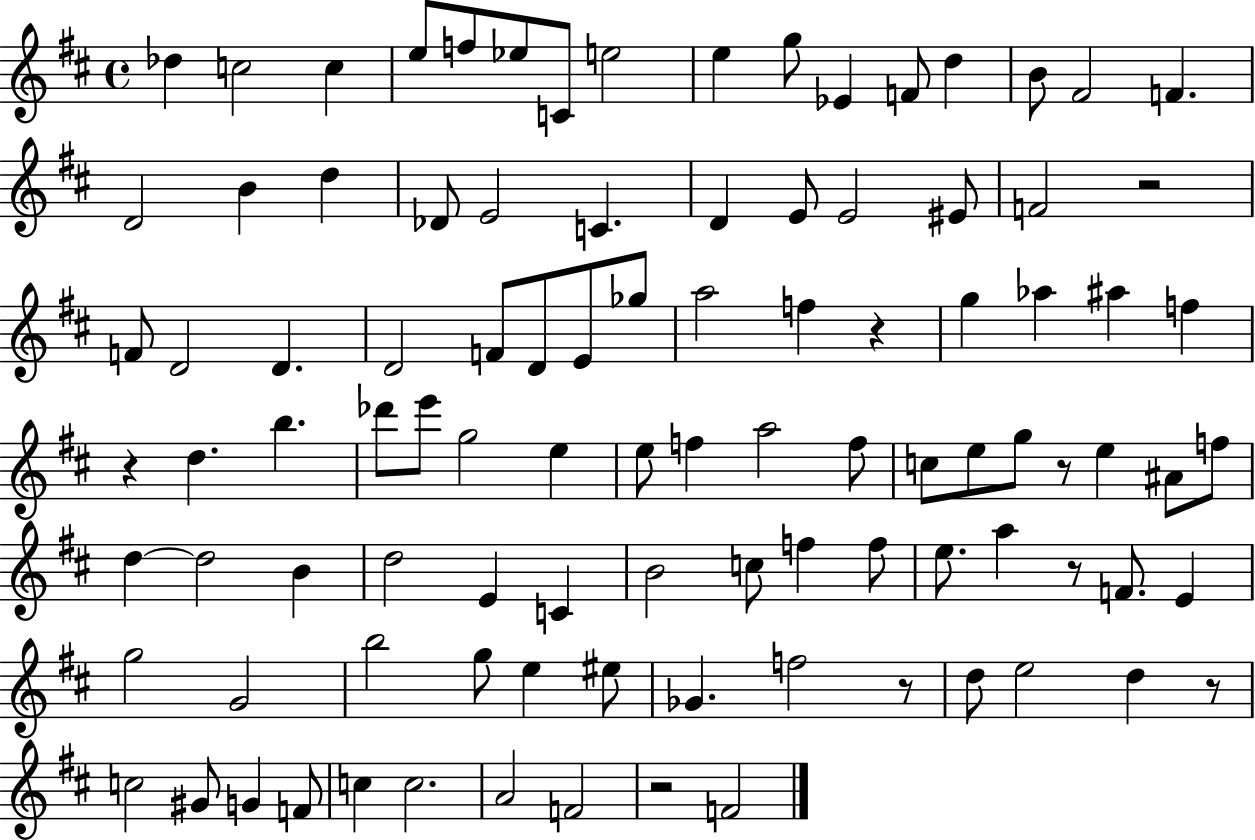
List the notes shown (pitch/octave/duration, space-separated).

Db5/q C5/h C5/q E5/e F5/e Eb5/e C4/e E5/h E5/q G5/e Eb4/q F4/e D5/q B4/e F#4/h F4/q. D4/h B4/q D5/q Db4/e E4/h C4/q. D4/q E4/e E4/h E#4/e F4/h R/h F4/e D4/h D4/q. D4/h F4/e D4/e E4/e Gb5/e A5/h F5/q R/q G5/q Ab5/q A#5/q F5/q R/q D5/q. B5/q. Db6/e E6/e G5/h E5/q E5/e F5/q A5/h F5/e C5/e E5/e G5/e R/e E5/q A#4/e F5/e D5/q D5/h B4/q D5/h E4/q C4/q B4/h C5/e F5/q F5/e E5/e. A5/q R/e F4/e. E4/q G5/h G4/h B5/h G5/e E5/q E#5/e Gb4/q. F5/h R/e D5/e E5/h D5/q R/e C5/h G#4/e G4/q F4/e C5/q C5/h. A4/h F4/h R/h F4/h